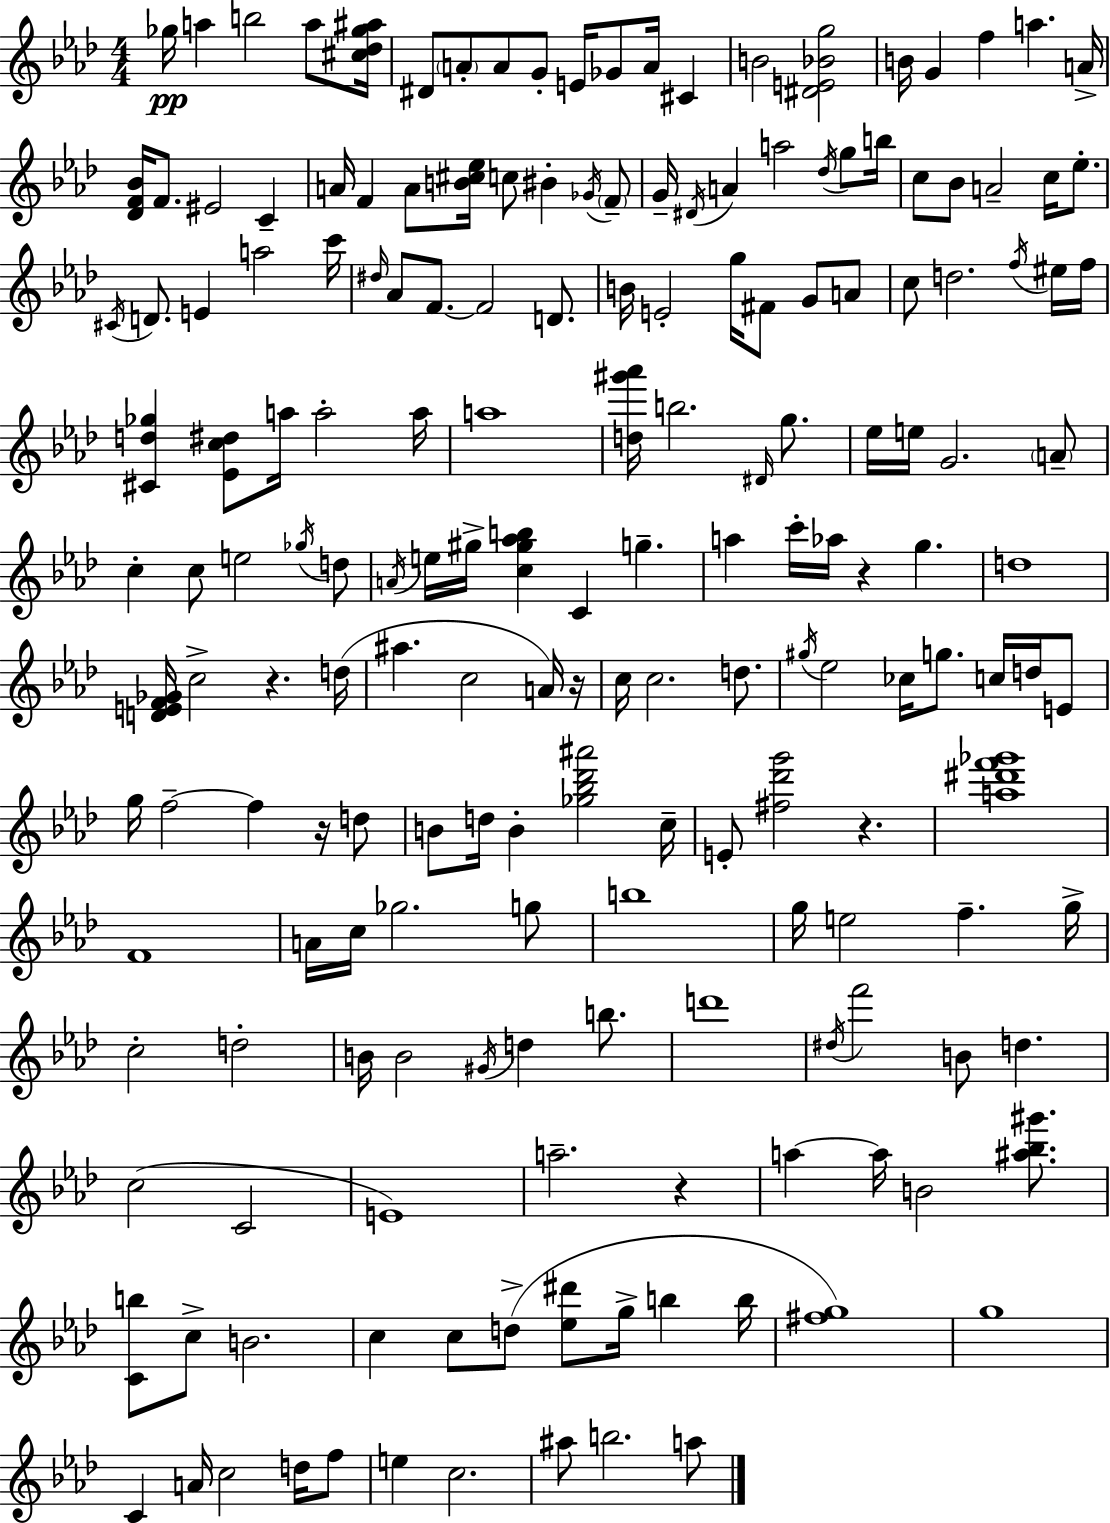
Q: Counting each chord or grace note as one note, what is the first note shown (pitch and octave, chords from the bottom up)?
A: Gb5